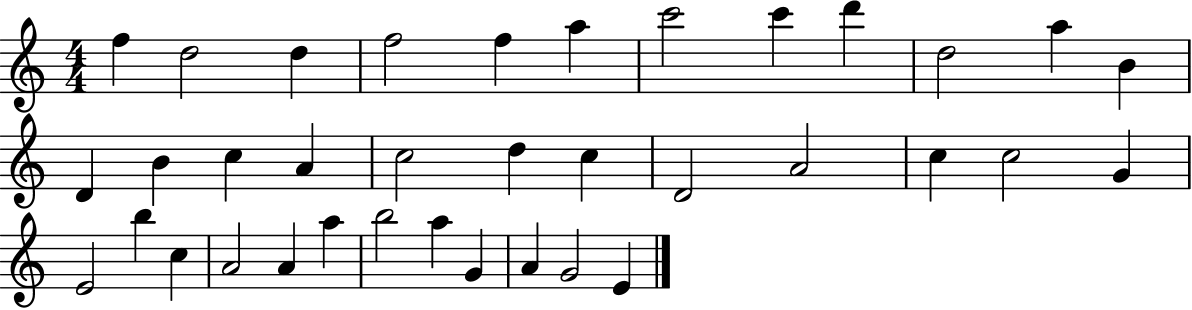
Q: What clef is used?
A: treble